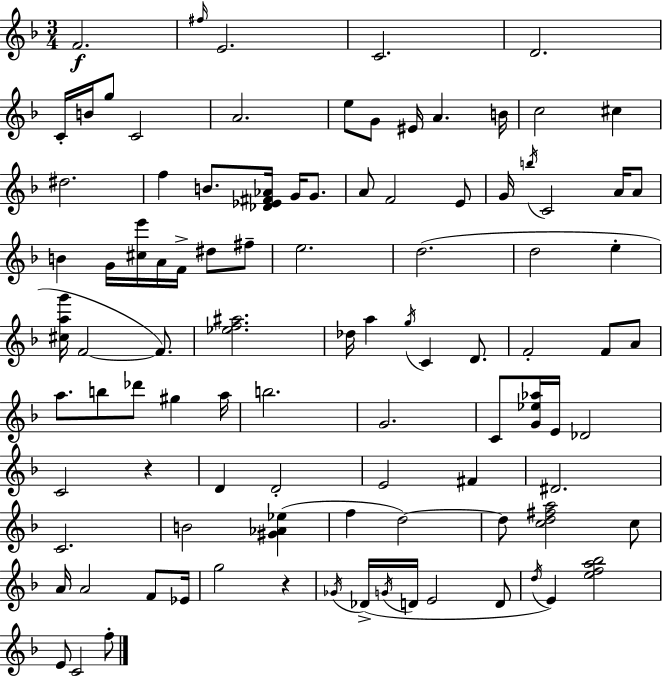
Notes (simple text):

F4/h. {F#5/s} E4/h. C4/h. D4/h. C4/s B4/s G5/e C4/h A4/h. E5/e G4/e E#4/s A4/q. B4/s C5/h C#5/q D#5/h. F5/q B4/e. [Db4,Eb4,F#4,Ab4]/s G4/s G4/e. A4/e F4/h E4/e G4/s {B5/s} C4/h A4/s A4/e B4/q G4/s [C#5,E6]/s A4/s F4/s D#5/e F#5/e E5/h. D5/h. D5/h E5/q [C#5,A5,G6]/s F4/h F4/e. [Eb5,F5,A#5]/h. Db5/s A5/q {G5/s} C4/q D4/e. F4/h F4/e A4/e A5/e. B5/e Db6/e G#5/q A5/s B5/h. G4/h. C4/e [G4,Eb5,Ab5]/s E4/s Db4/h C4/h R/q D4/q D4/h E4/h F#4/q D#4/h. C4/h. B4/h [G#4,Ab4,Eb5]/q F5/q D5/h D5/e [C5,D5,F#5,A5]/h C5/e A4/s A4/h F4/e Eb4/s G5/h R/q {Gb4/s} Db4/s {G4/s} D4/s E4/h D4/e {D5/s} E4/q [E5,F5,A5,Bb5]/h E4/e C4/h F5/e